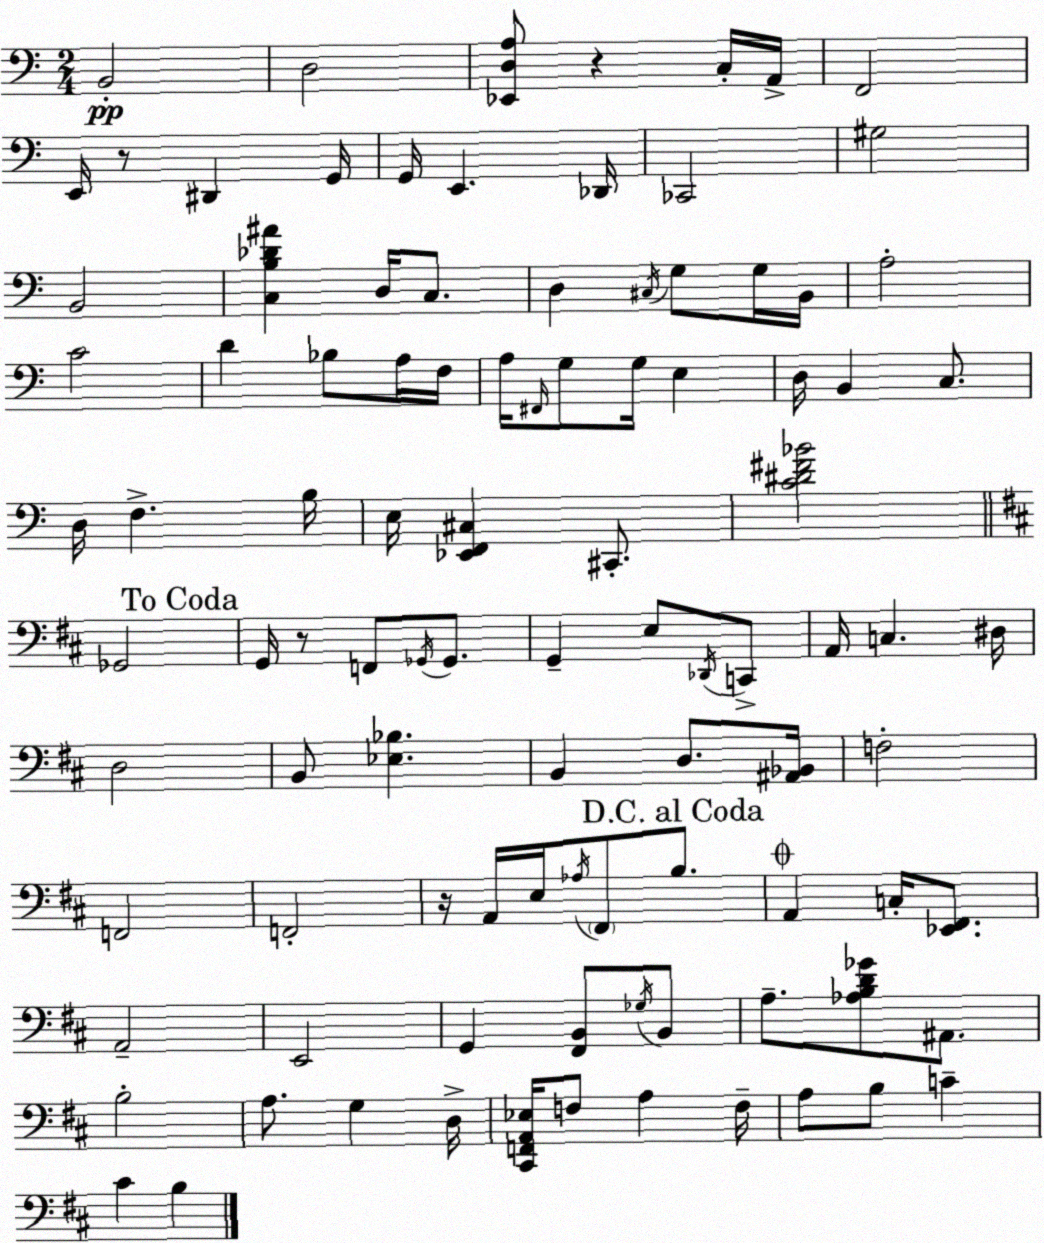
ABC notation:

X:1
T:
M:2/4
L:1/8
K:Am clef=bass
!pp!.B,,4 | D,4 | [_E,,D,A,] z2 .C,/2 !accent!A,,/2 | F,,4 |
E,,/2 z ^D,,2 G,,/2 | G,,/2 E,,3 _D,,/2 | _C,,4 | ^G,4 |
B,,4 | [C,B,_D^A]2 =D,/2 C,3/2 | D,2 {/^C,/2} G, G,/2 B,,/2 | .A,4 |
C4 | D2 _B, A,/2 F,/2 | A,/2 {^F,,/2} G, G,/2 E,2 | D,/2 B,,2 C,3/2 |
D,/2 !accent!F,3 B,/2 | E,/2 [_E,,F,,^C,]2 .^C,,3/2 | [C^D^F_B]4 ||
K:D clef=bass
_G,,4 "^To Coda"| G,,/2 z =F,, {/_G,,/2} _G,,3/2 | !tenuto!G,,2 E, {/_D,,/2} !accent!=C,, | A,,/2 =C,3 ^D,/2 |
D,4 | B,, [_E,_B,]3 | B,,2 D,3/2 [^A,,_B,,]/2 | .=F,4 |
=F,,4 | .=F,,4 | z/2 A,,/2 E,/2 {/_A,/2} F,, B,3/2 "^D.C. al Coda"| !coda!A,,2 .=C,/2 [_E,,F,,]3/2 |
!tenuto!A,,4 | E,,4 | G,,2 [F,,B,,] {/_G,/2} B,, | !tenuto!A,3/2 [_A,B,D_G] ^A,,3/2 |
.B,4 | A,3/2 G,2 !accent!D,/2 | [C,,=F,,A,,_E,]/2 =F, A,2 !tenuto!=F,/2 | A, B, !tenuto!=C2 |
C2 B,2 |]